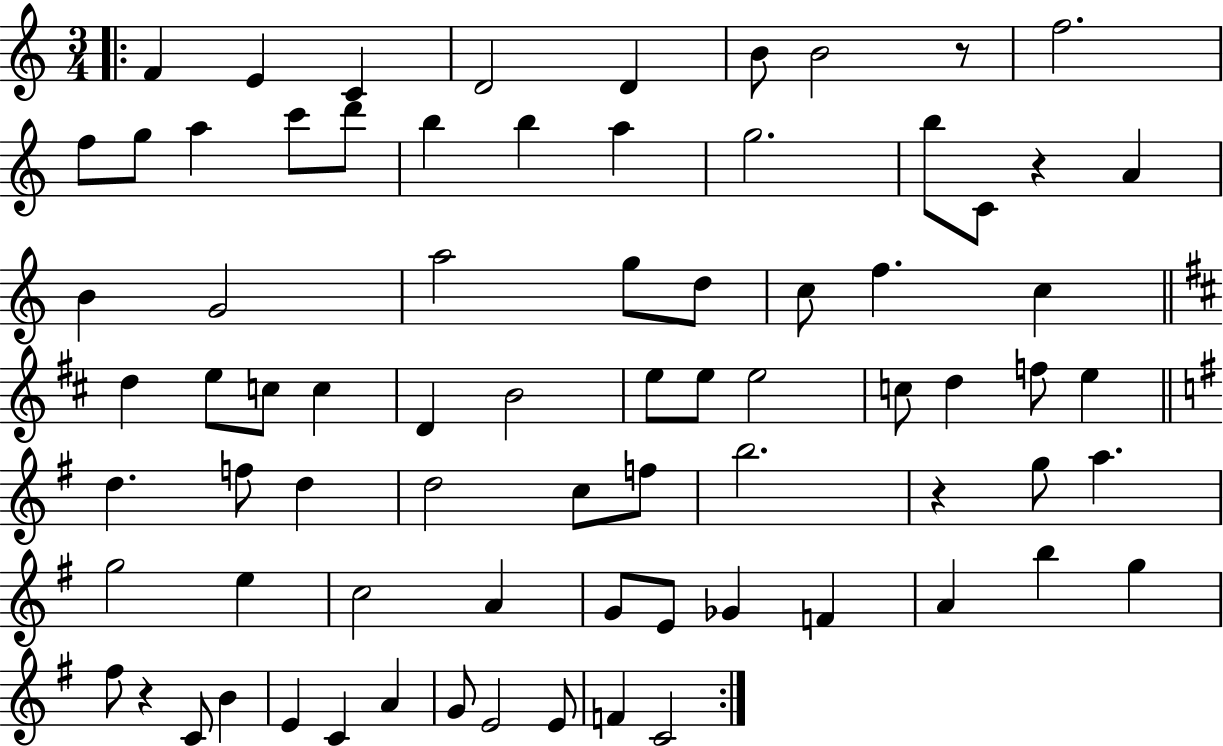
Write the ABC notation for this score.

X:1
T:
M:3/4
L:1/8
K:C
|: F2 E2 C2 | D4 D2 | B B4 z | f6 |
f g a2 c' d' | b2 b2 a2 | g6 | b C z2 A2 |
B2 G4 | a4 g d | c f3 c2 ||
K:D
d2 e =c =c2 | D2 B4 | e e e4 | =c d2 =f e2 ||
K:Em
d3 =f d2 | d4 c =f | b6 | z2 g a3 |
g4 e2 | c4 A2 | G E _G2 =F2 | A2 b2 g2 |
f z2 C B2 | E2 C2 A2 | G E4 E | =F2 C4 :|